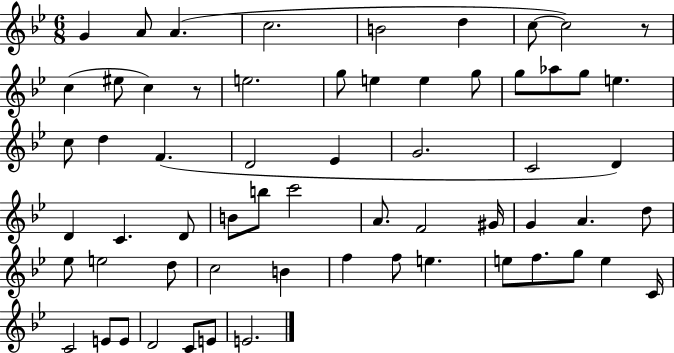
{
  \clef treble
  \numericTimeSignature
  \time 6/8
  \key bes \major
  g'4 a'8 a'4.( | c''2. | b'2 d''4 | c''8~ c''2) r8 | \break c''4( eis''8 c''4) r8 | e''2. | g''8 e''4 e''4 g''8 | g''8 aes''8 g''8 e''4. | \break c''8 d''4 f'4.( | d'2 ees'4 | g'2. | c'2 d'4) | \break d'4 c'4. d'8 | b'8 b''8 c'''2 | a'8. f'2 gis'16 | g'4 a'4. d''8 | \break ees''8 e''2 d''8 | c''2 b'4 | f''4 f''8 e''4. | e''8 f''8. g''8 e''4 c'16 | \break c'2 e'8 e'8 | d'2 c'8 e'8 | e'2. | \bar "|."
}